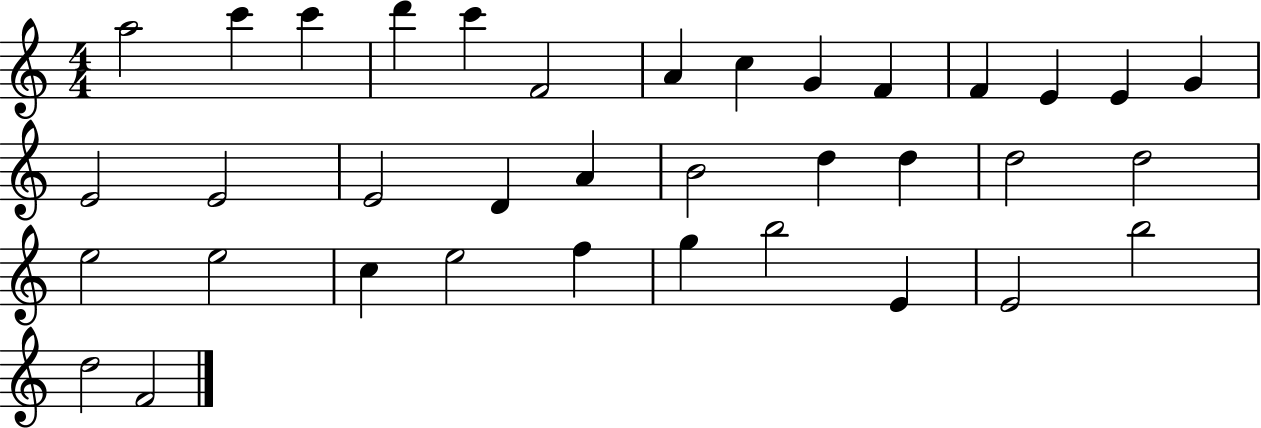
A5/h C6/q C6/q D6/q C6/q F4/h A4/q C5/q G4/q F4/q F4/q E4/q E4/q G4/q E4/h E4/h E4/h D4/q A4/q B4/h D5/q D5/q D5/h D5/h E5/h E5/h C5/q E5/h F5/q G5/q B5/h E4/q E4/h B5/h D5/h F4/h